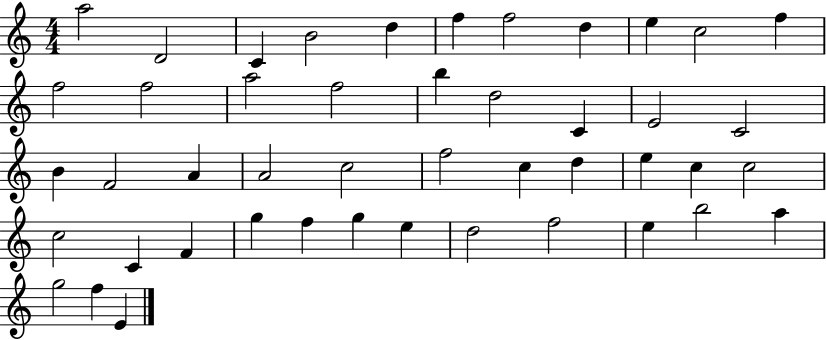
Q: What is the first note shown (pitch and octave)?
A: A5